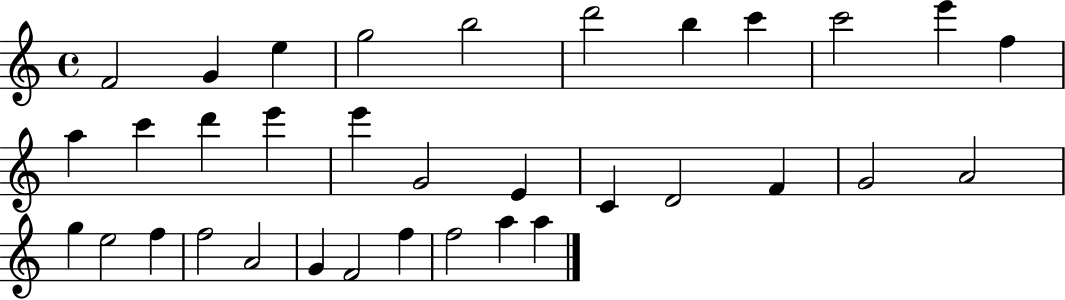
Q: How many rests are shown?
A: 0